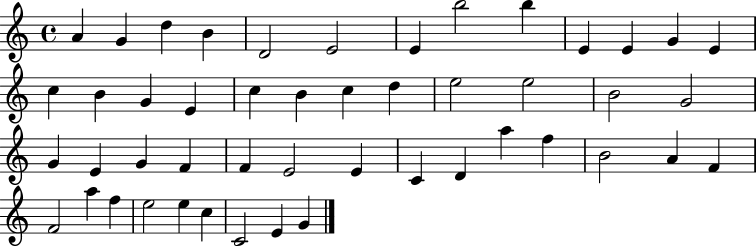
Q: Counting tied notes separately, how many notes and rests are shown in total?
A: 48